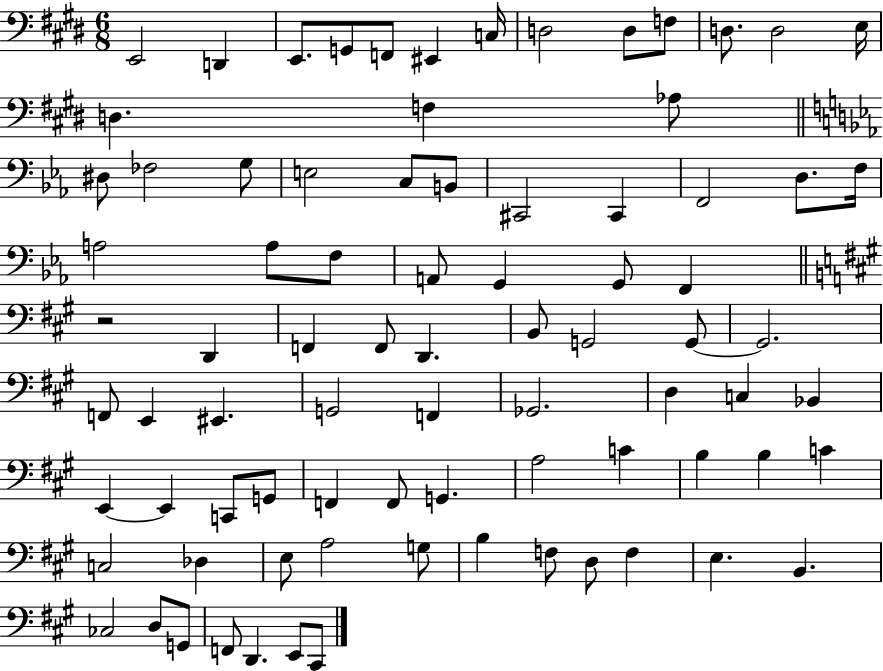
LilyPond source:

{
  \clef bass
  \numericTimeSignature
  \time 6/8
  \key e \major
  e,2 d,4 | e,8. g,8 f,8 eis,4 c16 | d2 d8 f8 | d8. d2 e16 | \break d4. f4 aes8 | \bar "||" \break \key ees \major dis8 fes2 g8 | e2 c8 b,8 | cis,2 cis,4 | f,2 d8. f16 | \break a2 a8 f8 | a,8 g,4 g,8 f,4 | \bar "||" \break \key a \major r2 d,4 | f,4 f,8 d,4. | b,8 g,2 g,8~ | g,2. | \break f,8 e,4 eis,4. | g,2 f,4 | ges,2. | d4 c4 bes,4 | \break e,4~ e,4 c,8 g,8 | f,4 f,8 g,4. | a2 c'4 | b4 b4 c'4 | \break c2 des4 | e8 a2 g8 | b4 f8 d8 f4 | e4. b,4. | \break ces2 d8 g,8 | f,8 d,4. e,8 cis,8 | \bar "|."
}